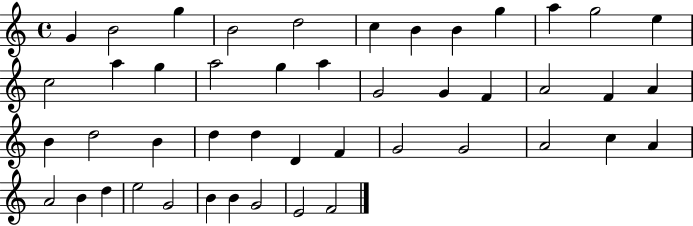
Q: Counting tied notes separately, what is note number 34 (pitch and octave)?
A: A4